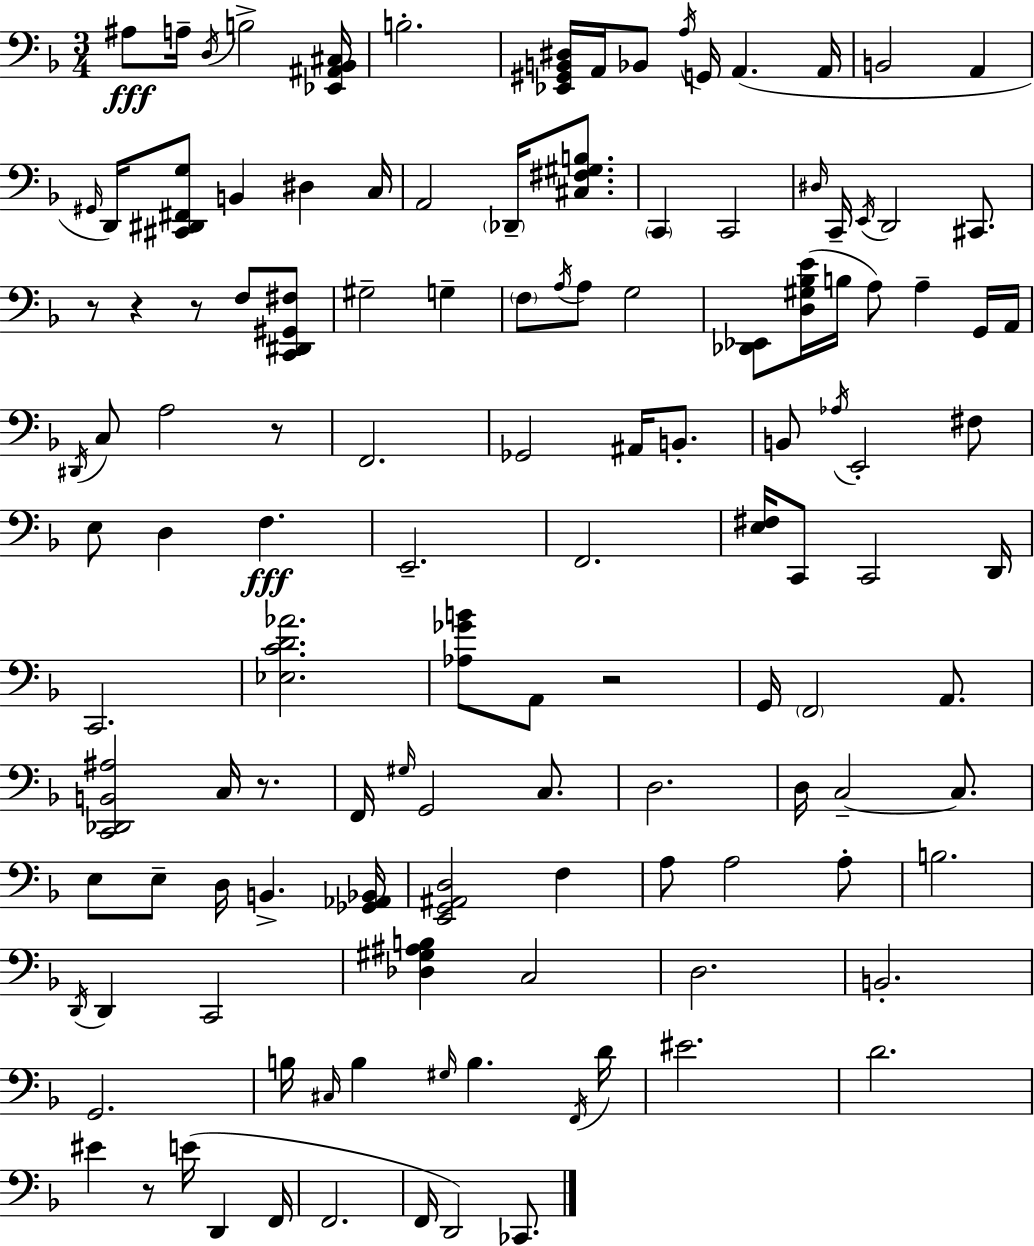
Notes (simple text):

A#3/e A3/s {D3/s} B3/h [Eb2,A#2,Bb2,C#3]/s B3/h. [Eb2,G#2,B2,D#3]/s A2/s Bb2/e {A3/s} G2/s A2/q. A2/s B2/h A2/q {G#2/s} D2/s [C#2,D#2,F#2,G3]/e B2/q D#3/q C3/s A2/h Db2/s [C#3,F#3,G#3,B3]/e. C2/q C2/h {D#3/s} C2/s {E2/s} D2/h C#2/e. R/e R/q R/e F3/e [C2,D#2,G#2,F#3]/e G#3/h G3/q F3/e {A3/s} A3/e G3/h [Db2,Eb2]/e [D3,G#3,Bb3,E4]/s B3/s A3/e A3/q G2/s A2/s {D#2/s} C3/e A3/h R/e F2/h. Gb2/h A#2/s B2/e. B2/e {Ab3/s} E2/h F#3/e E3/e D3/q F3/q. E2/h. F2/h. [E3,F#3]/s C2/e C2/h D2/s C2/h. [Eb3,C4,D4,Ab4]/h. [Ab3,Gb4,B4]/e A2/e R/h G2/s F2/h A2/e. [C2,Db2,B2,A#3]/h C3/s R/e. F2/s {G#3/s} G2/h C3/e. D3/h. D3/s C3/h C3/e. E3/e E3/e D3/s B2/q. [Gb2,Ab2,Bb2]/s [E2,G2,A#2,D3]/h F3/q A3/e A3/h A3/e B3/h. {D2/s} D2/q C2/h [Db3,G#3,A#3,B3]/q C3/h D3/h. B2/h. G2/h. B3/s {C#3/s} B3/q {G#3/s} B3/q. {F2/s} D4/s E#4/h. D4/h. E#4/q R/e E4/s D2/q F2/s F2/h. F2/s D2/h Cb2/e.